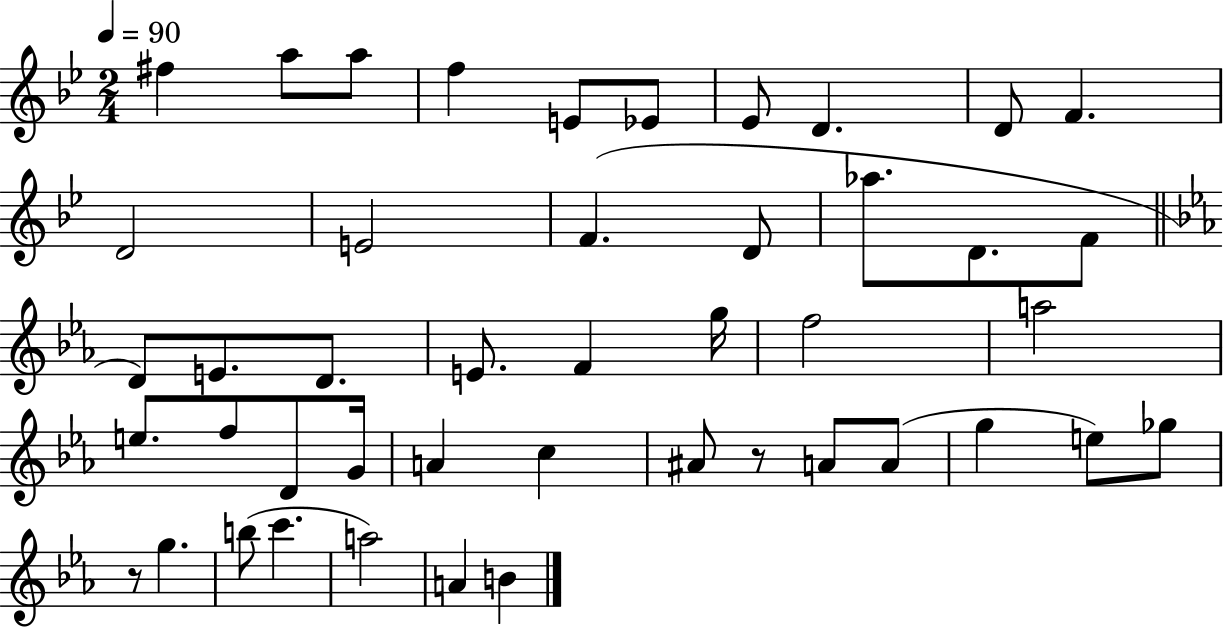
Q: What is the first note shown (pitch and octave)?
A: F#5